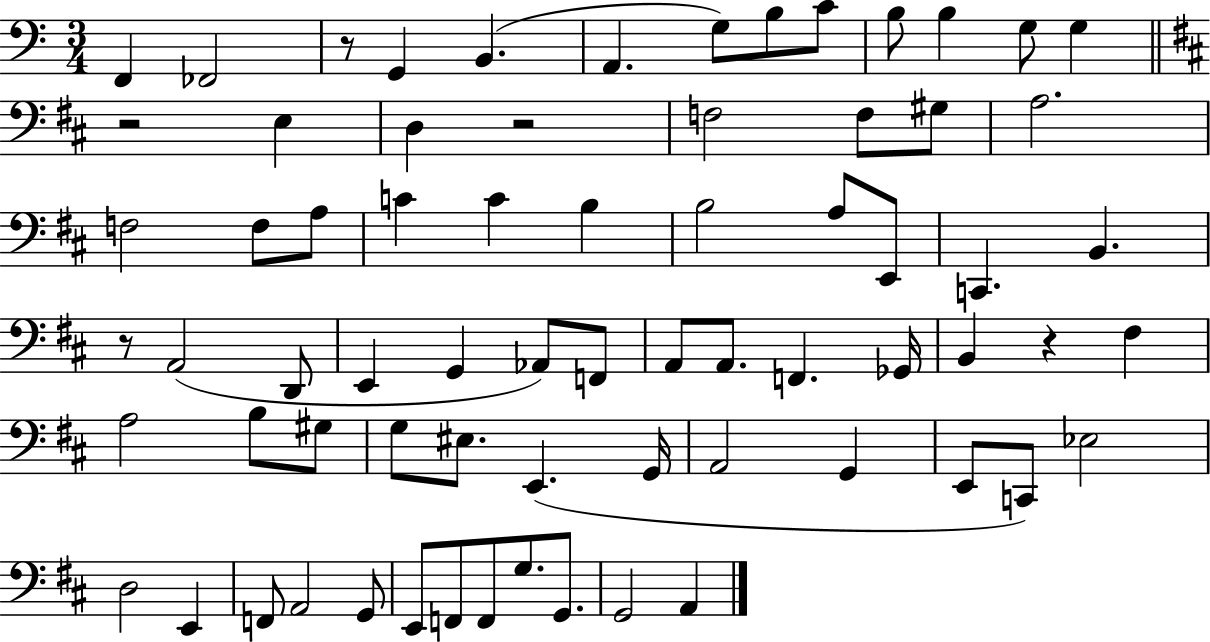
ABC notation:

X:1
T:
M:3/4
L:1/8
K:C clef=bass
F,,2 _F,,4 | z G,,2 (B,,3 | A,,3 G,) B, C | B, B,2 G, G,2 ||
K:Bm clef=bass
z4 E,2 | D,2 z4 | =F,4 =F, ^G, | A,6 |
=F,4 =F, A, | =C2 =C2 B,2 | B,4 A, E,, | =C,,3 B,,3 |
z (A,,4 D,, | E,,2 G,,2 _A,,) =F,, | A,, A,,3/2 =F,,3 _G,,/2 | B,,2 z2 F,2 |
A,4 B, ^G, | G, ^E,3/2 (=E,,3 G,,/2 | A,,4 G,,2 | E,, =C,,) _E,4 |
D,4 E,,2 | =F,, A,,4 G,, | E,, =F,, =F,, G,3/2 G,,3/2 | G,,4 A,,2 |]